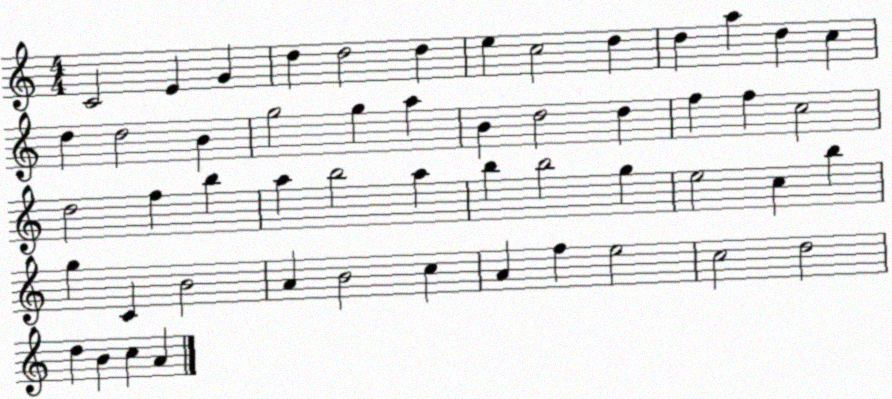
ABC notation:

X:1
T:
M:4/4
L:1/8
K:C
C4 E2 G2 | d2 d4 d2 | e2 c4 d2 | d2 a2 d2 c2 |
d2 d4 B2 | g4 g2 a2 | B2 d4 d2 | f2 f2 c4 |
d4 f2 b2 | a2 b4 a2 | b2 b4 g2 | e4 c2 b2 |
g2 C2 B4 | A2 B4 c2 | A2 f2 e4 | c4 d4 |
d2 B2 c2 A2 |]